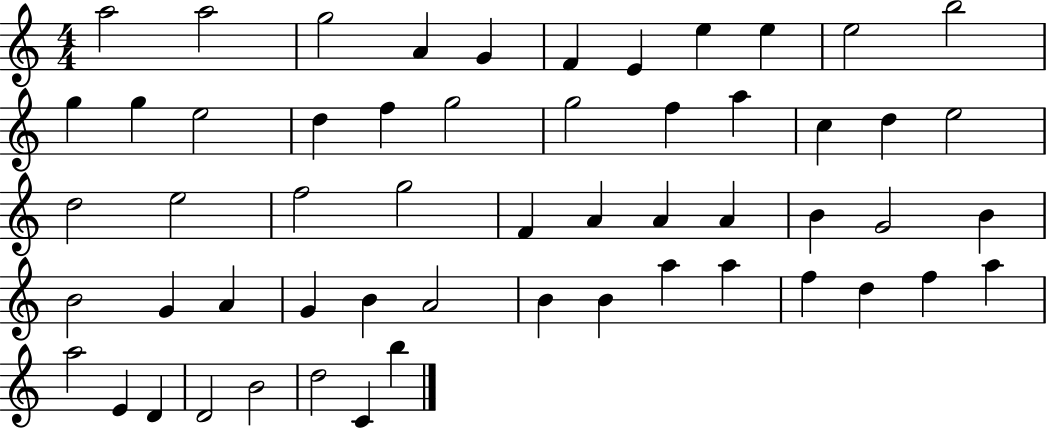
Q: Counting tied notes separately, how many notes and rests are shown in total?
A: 56